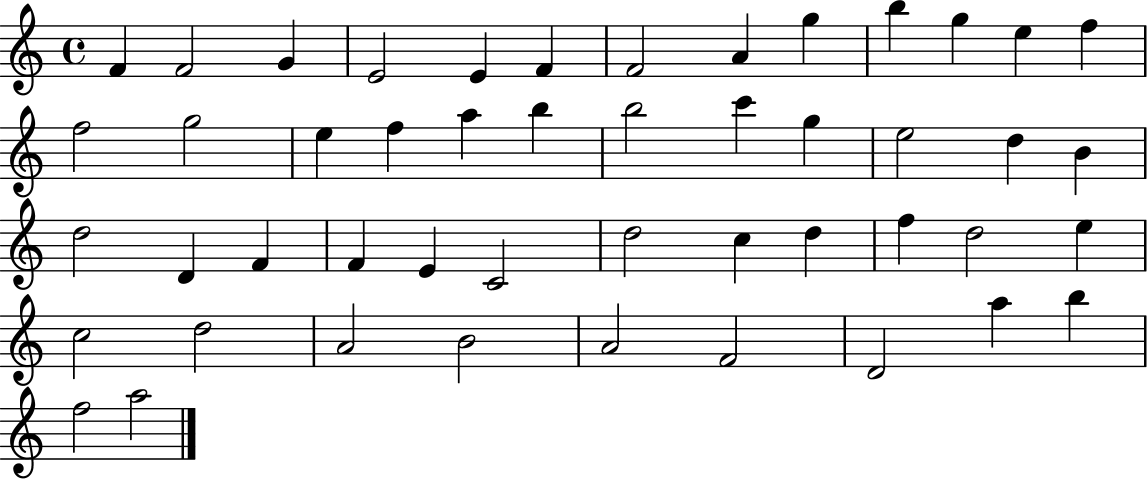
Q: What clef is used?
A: treble